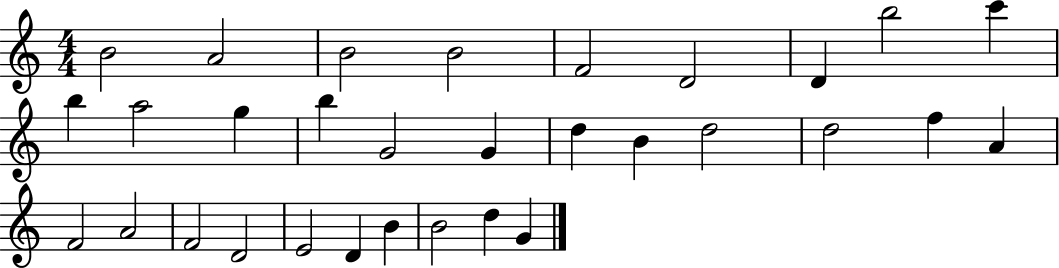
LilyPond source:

{
  \clef treble
  \numericTimeSignature
  \time 4/4
  \key c \major
  b'2 a'2 | b'2 b'2 | f'2 d'2 | d'4 b''2 c'''4 | \break b''4 a''2 g''4 | b''4 g'2 g'4 | d''4 b'4 d''2 | d''2 f''4 a'4 | \break f'2 a'2 | f'2 d'2 | e'2 d'4 b'4 | b'2 d''4 g'4 | \break \bar "|."
}